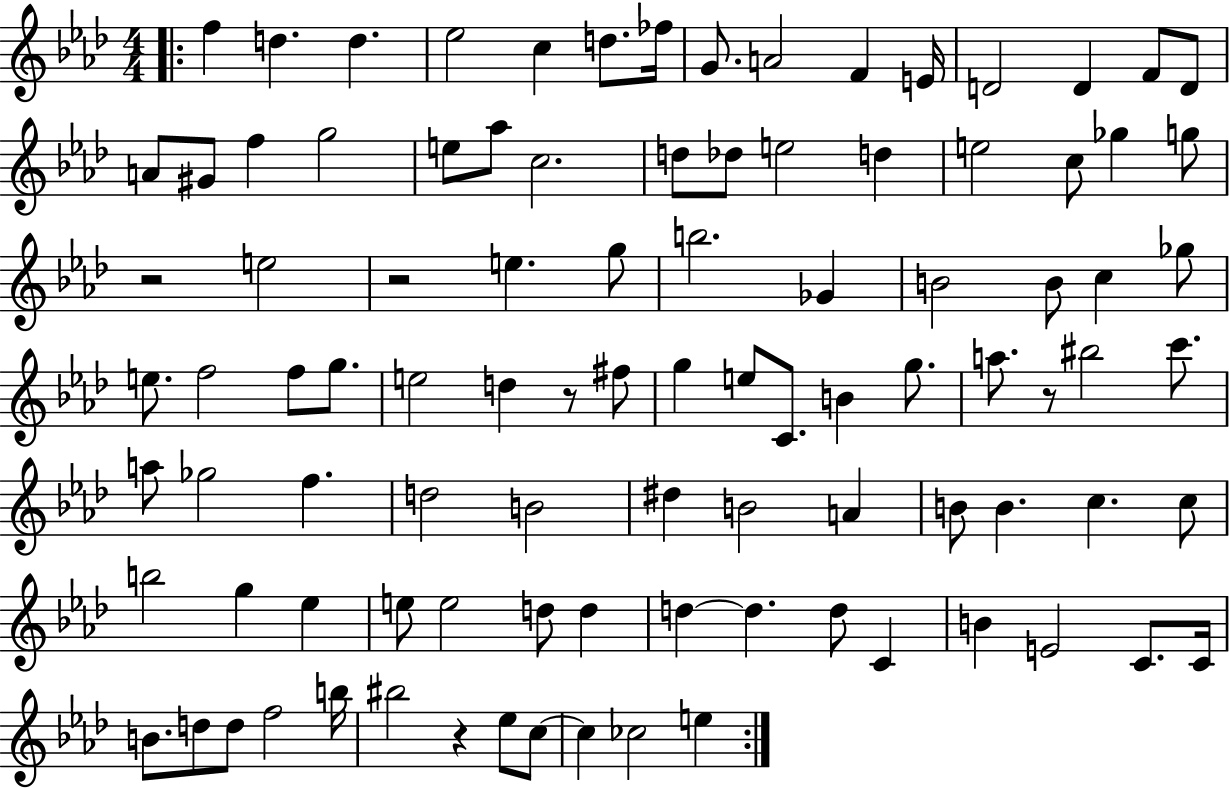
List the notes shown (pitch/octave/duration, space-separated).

F5/q D5/q. D5/q. Eb5/h C5/q D5/e. Fb5/s G4/e. A4/h F4/q E4/s D4/h D4/q F4/e D4/e A4/e G#4/e F5/q G5/h E5/e Ab5/e C5/h. D5/e Db5/e E5/h D5/q E5/h C5/e Gb5/q G5/e R/h E5/h R/h E5/q. G5/e B5/h. Gb4/q B4/h B4/e C5/q Gb5/e E5/e. F5/h F5/e G5/e. E5/h D5/q R/e F#5/e G5/q E5/e C4/e. B4/q G5/e. A5/e. R/e B#5/h C6/e. A5/e Gb5/h F5/q. D5/h B4/h D#5/q B4/h A4/q B4/e B4/q. C5/q. C5/e B5/h G5/q Eb5/q E5/e E5/h D5/e D5/q D5/q D5/q. D5/e C4/q B4/q E4/h C4/e. C4/s B4/e. D5/e D5/e F5/h B5/s B#5/h R/q Eb5/e C5/e C5/q Cb5/h E5/q